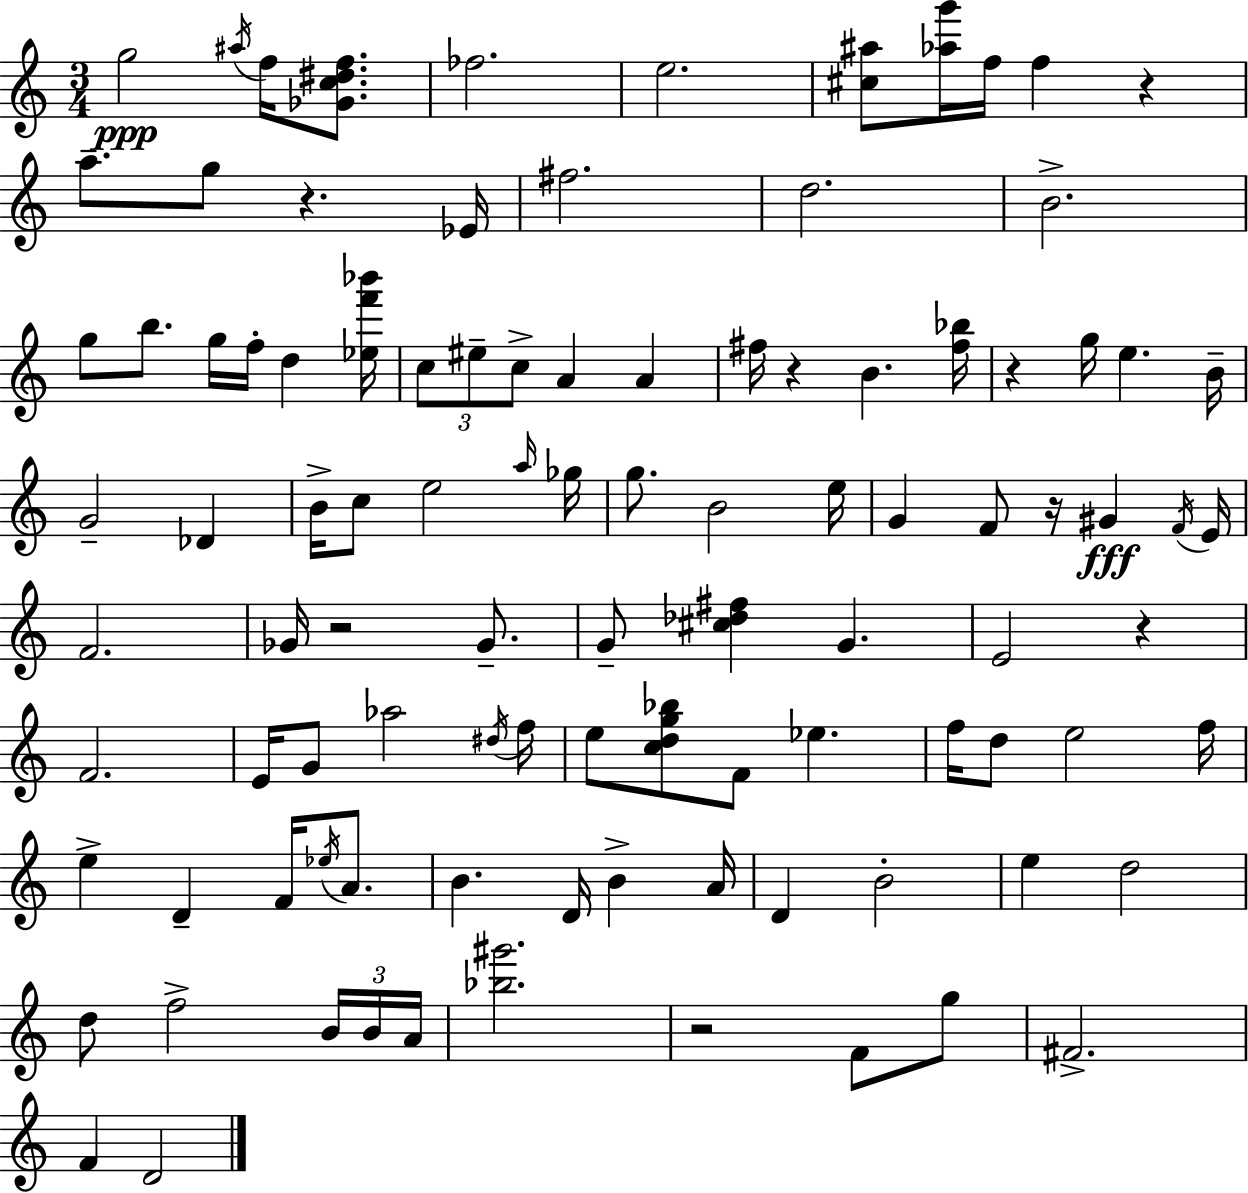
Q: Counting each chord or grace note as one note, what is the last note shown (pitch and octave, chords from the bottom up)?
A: D4